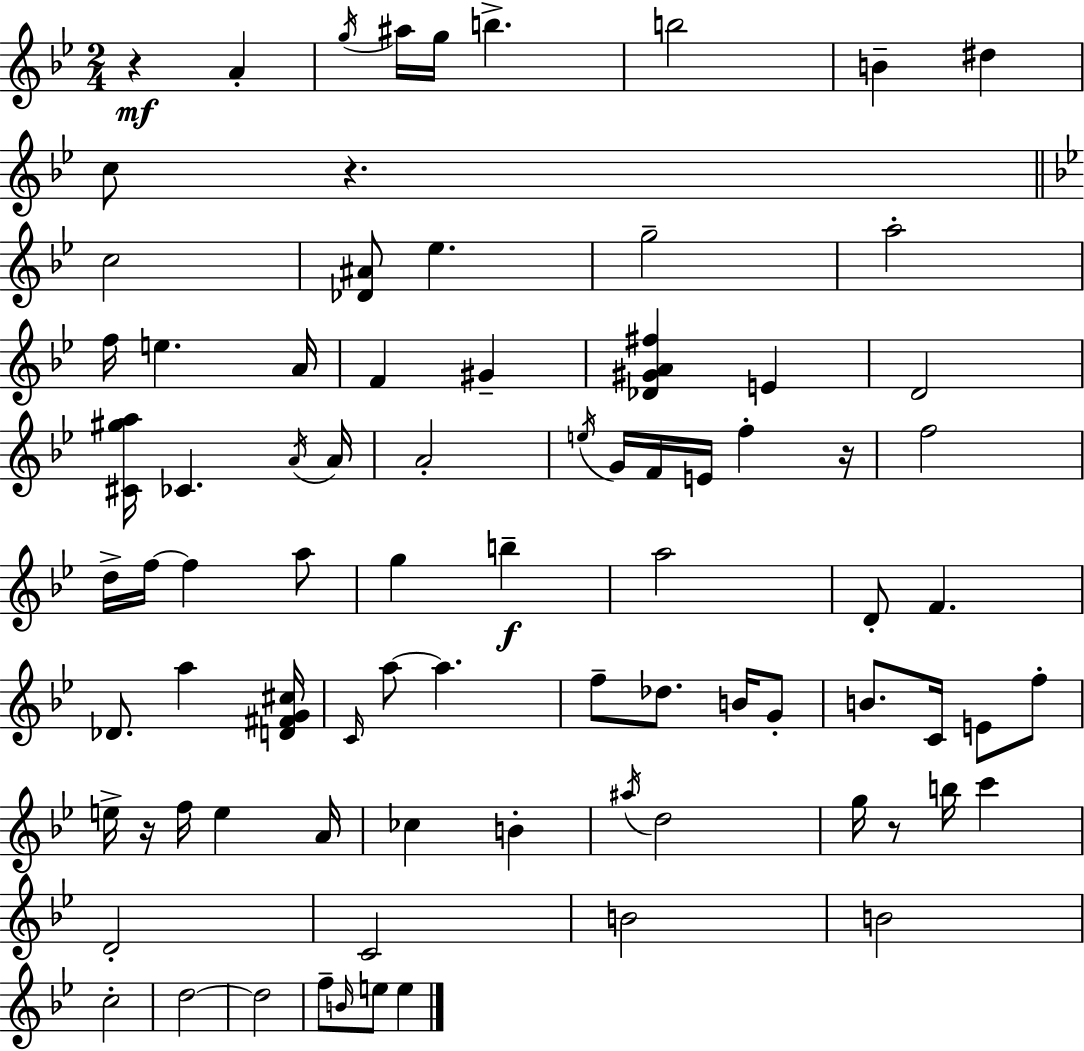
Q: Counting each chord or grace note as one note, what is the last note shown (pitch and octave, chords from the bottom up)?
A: E5